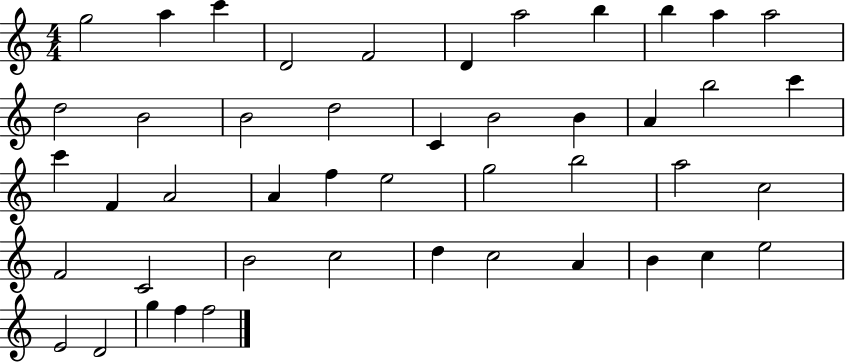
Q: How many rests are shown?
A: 0